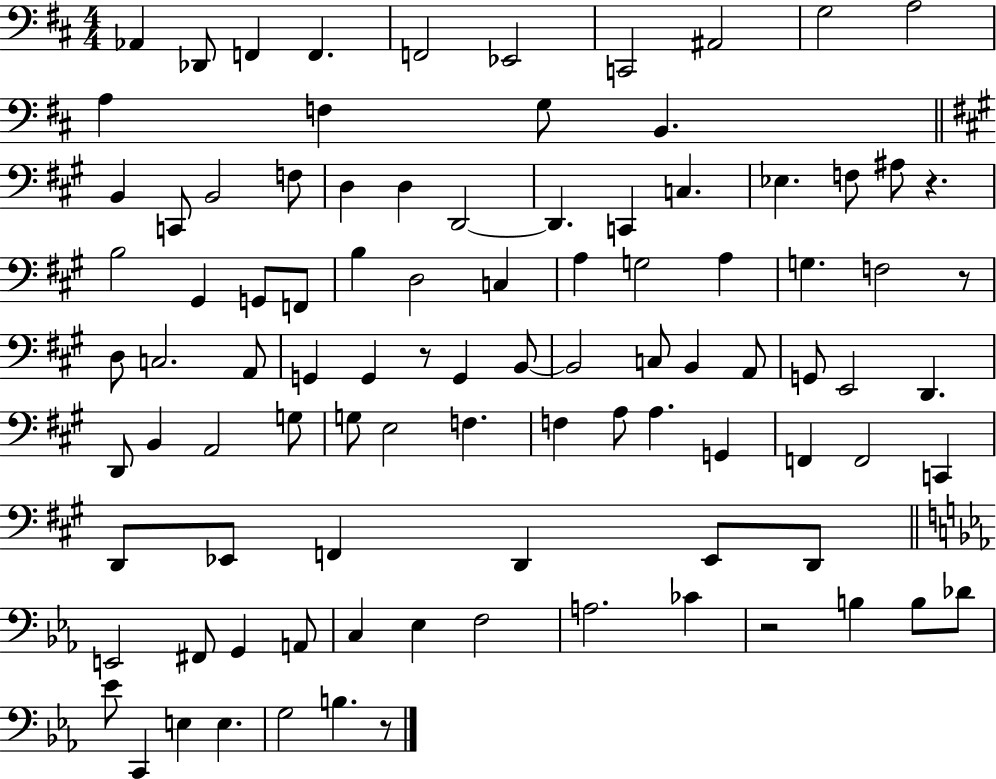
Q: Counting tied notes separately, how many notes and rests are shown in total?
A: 96